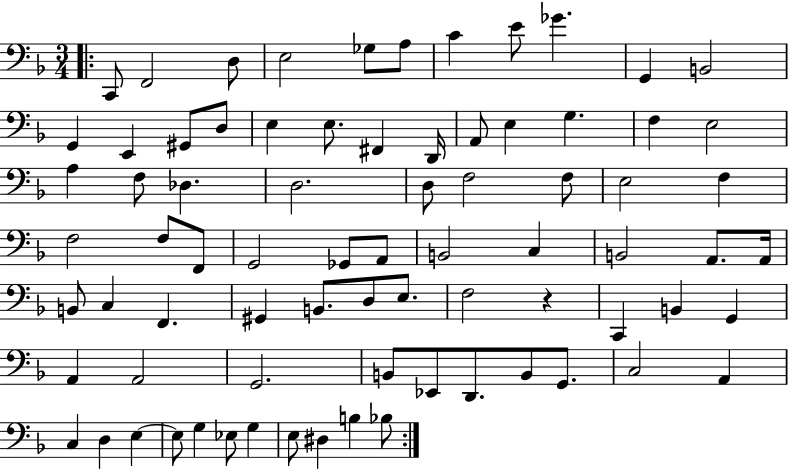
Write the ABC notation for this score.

X:1
T:
M:3/4
L:1/8
K:F clef=bass
|: C,, F,,4 D, | E,4 _G, A, | C2 E _G3 | G,,2 =B,,4 |
G,,2 E,,2 ^G,, D, | E,2 E,3/2 ^F,,2 D,,/2 | A,, E,2 G,3 | F,2 E,4 |
A,2 F, _D,3 | D,6 | D, F,4 F, | E,4 F,2 |
F,4 F, F,, | G,,4 _G,, A,, | =B,,4 C,2 | =B,,4 A,,3/2 A,,/2 |
=B,, C,2 F,,3 | ^G,,2 =B,,3/2 D, E,3/2 | F,4 z2 | C,,2 =B,,2 G,,2 |
A,,2 A,,4 | G,,6 | =B,, _E,, D,,3/2 =B,, G,,3/2 | C,4 A,,2 |
C,2 D,2 E,2- | E, G,2 _E, G,2 | E, ^D,2 =B,2 _B, :|